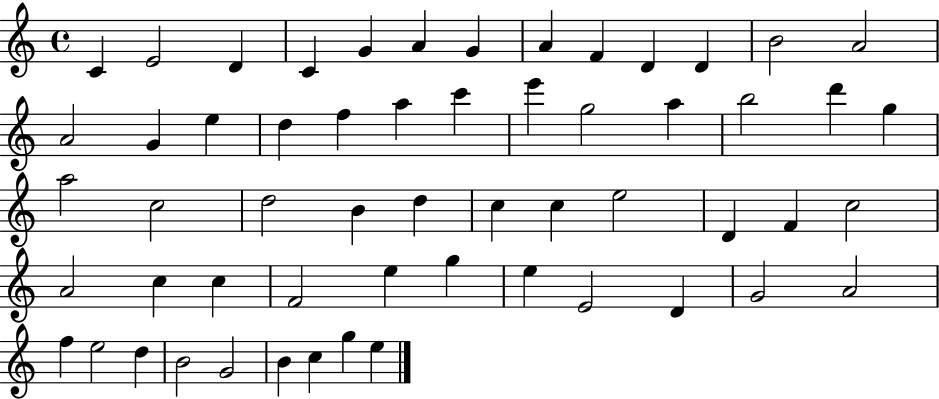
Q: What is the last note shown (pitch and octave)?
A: E5